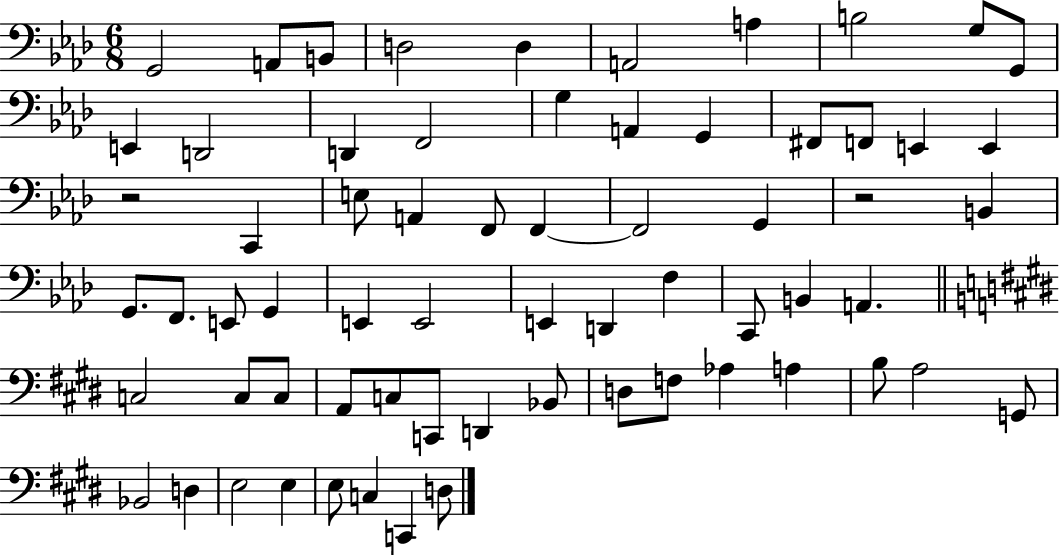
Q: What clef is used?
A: bass